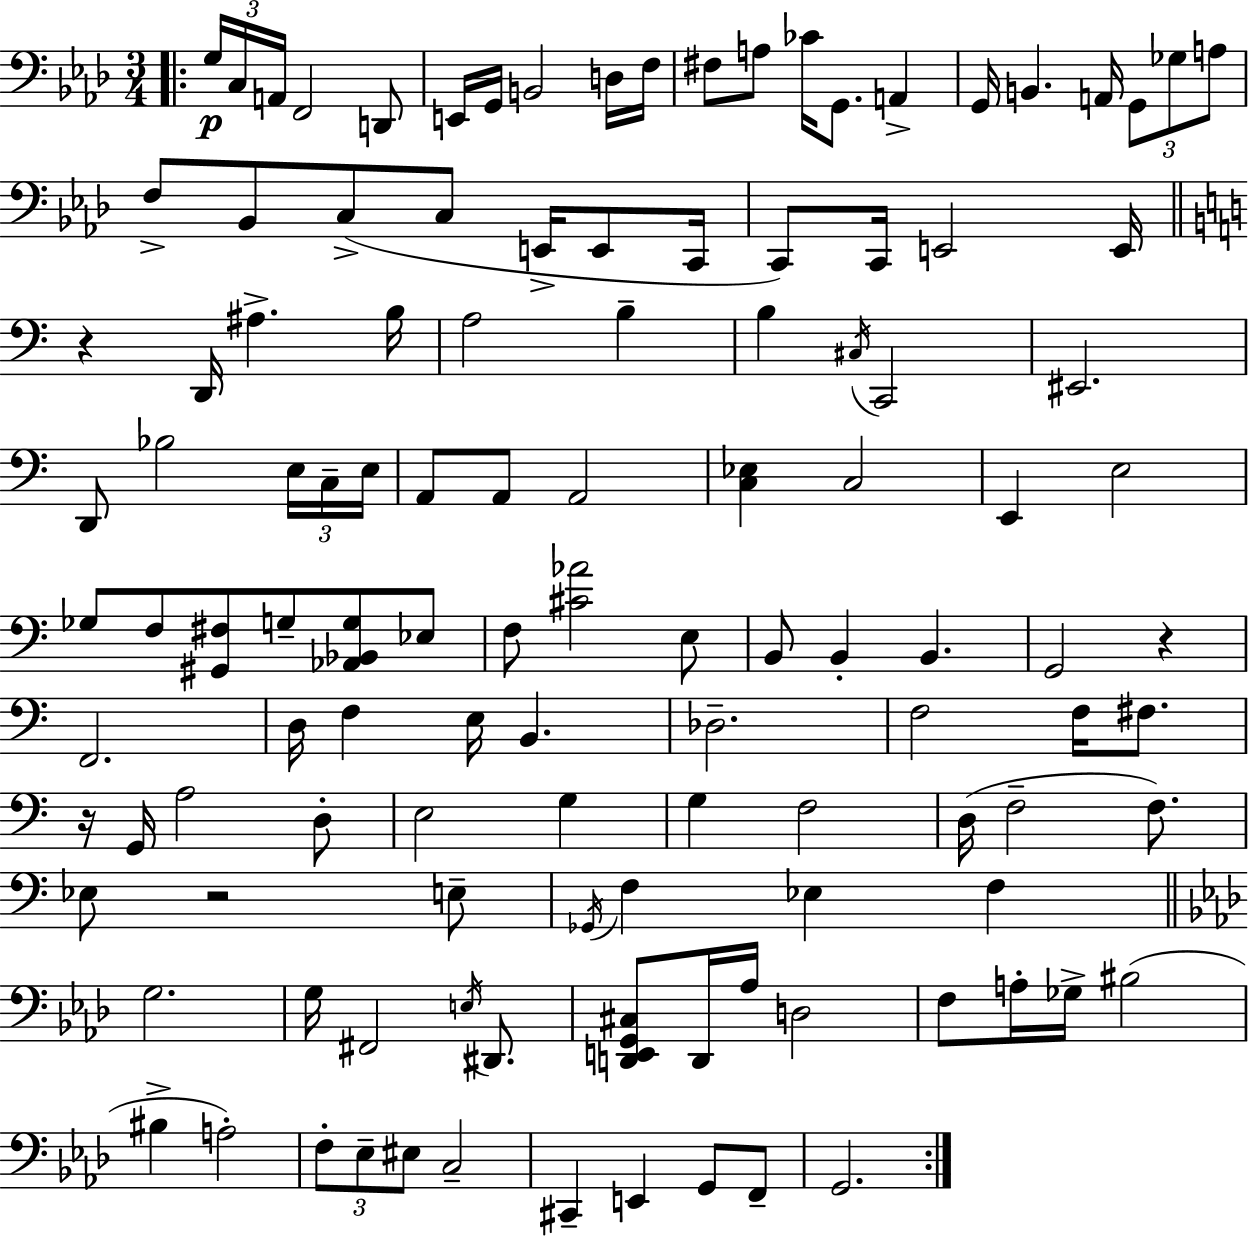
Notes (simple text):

3(G3/s C3/s A2/s) F2/h D2/e E2/s G2/s B2/h D3/s F3/s F#3/e A3/e Cb4/s G2/e. A2/q G2/s B2/q. A2/s 3(G2/e Gb3/e A3/e) F3/e Bb2/e C3/e C3/e E2/s E2/e C2/s C2/e C2/s E2/h E2/s R/q D2/s A#3/q. B3/s A3/h B3/q B3/q {C#3/s} C2/h E#2/h. D2/e Bb3/h 3(E3/s C3/s E3/s) A2/e A2/e A2/h [C3,Eb3]/q C3/h E2/q E3/h Gb3/e F3/e [G#2,F#3]/e G3/e [Ab2,Bb2,G3]/e Eb3/e F3/e [C#4,Ab4]/h E3/e B2/e B2/q B2/q. G2/h R/q F2/h. D3/s F3/q E3/s B2/q. Db3/h. F3/h F3/s F#3/e. R/s G2/s A3/h D3/e E3/h G3/q G3/q F3/h D3/s F3/h F3/e. Eb3/e R/h E3/e {Gb2/s} F3/q Eb3/q F3/q G3/h. G3/s F#2/h {E3/s} D#2/e. [D2,E2,G2,C#3]/e D2/s Ab3/s D3/h F3/e A3/s Gb3/s B#3/h B#3/q A3/h 3(F3/e Eb3/e E#3/e) C3/h C#2/q E2/q G2/e F2/e G2/h.